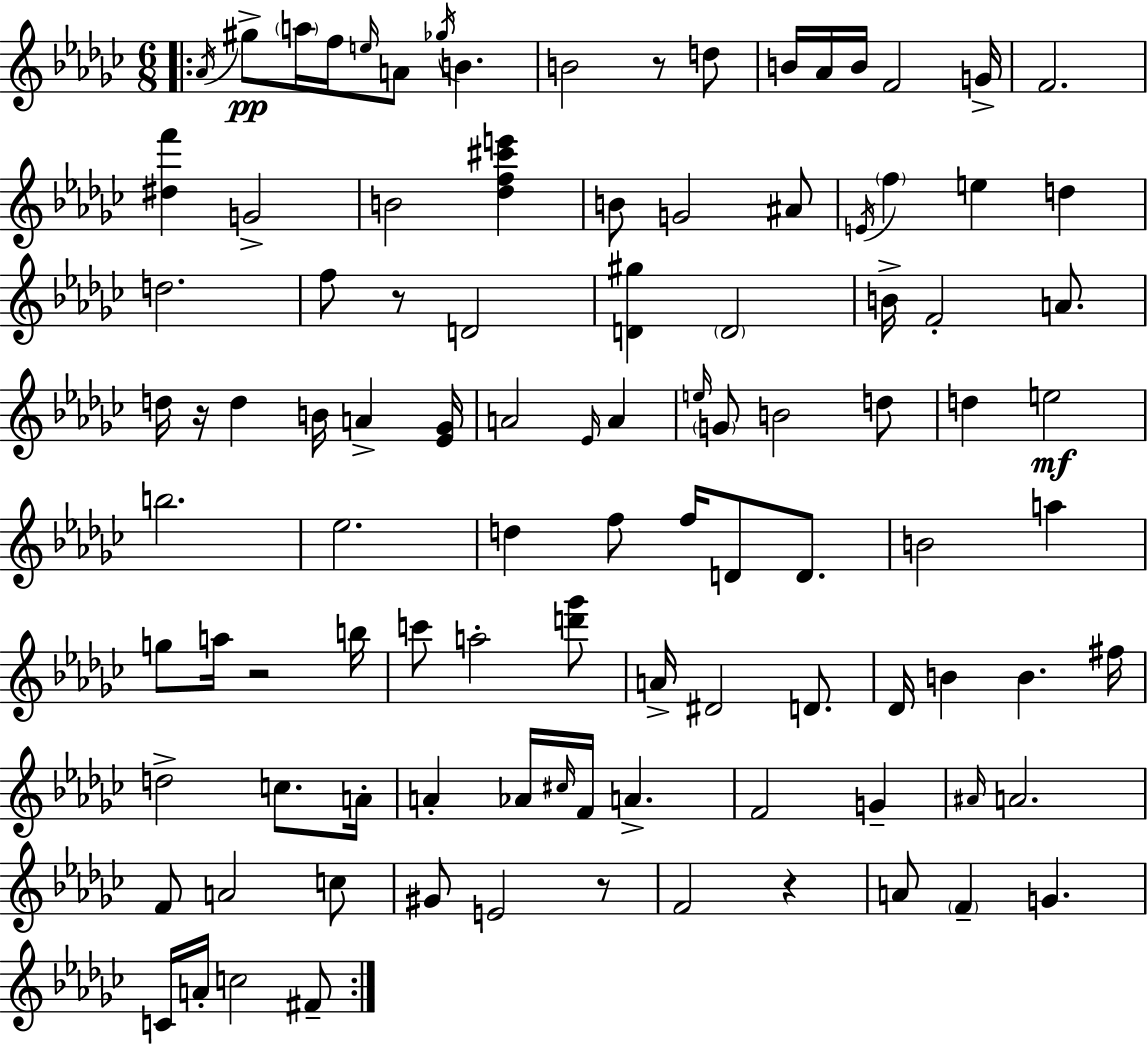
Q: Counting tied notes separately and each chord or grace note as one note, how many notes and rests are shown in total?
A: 102